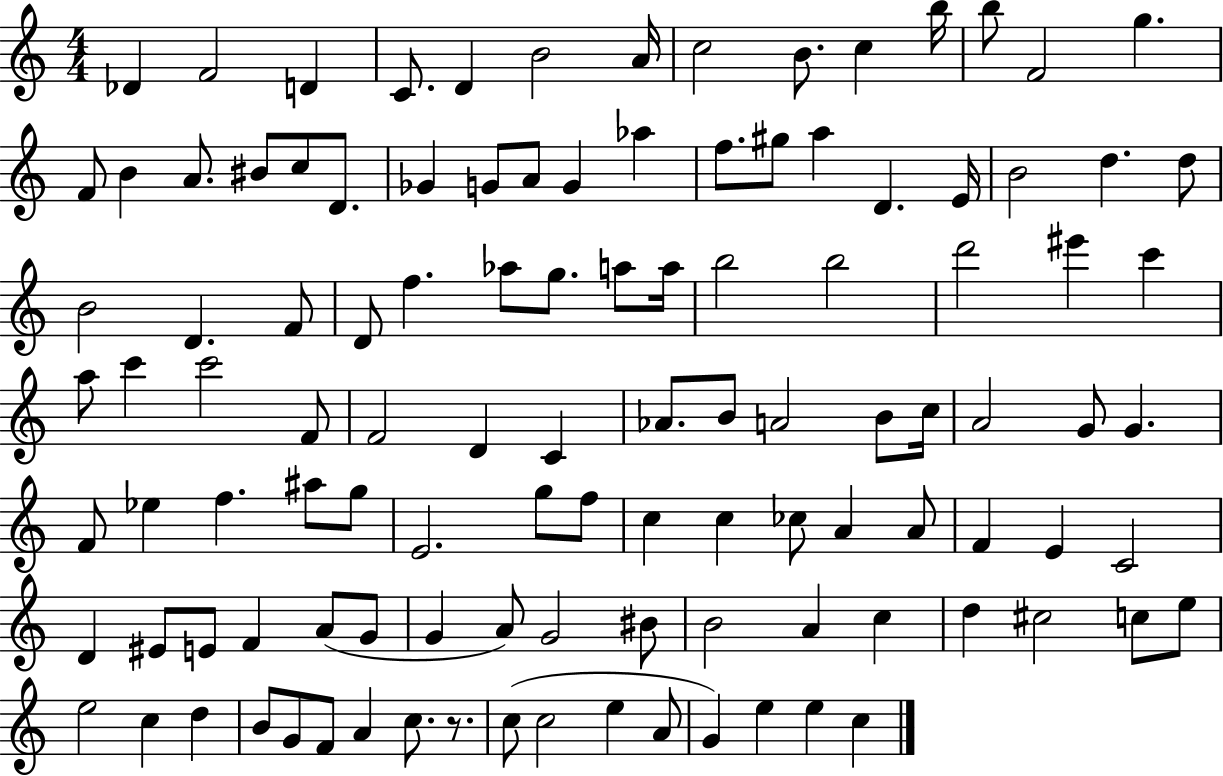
{
  \clef treble
  \numericTimeSignature
  \time 4/4
  \key c \major
  des'4 f'2 d'4 | c'8. d'4 b'2 a'16 | c''2 b'8. c''4 b''16 | b''8 f'2 g''4. | \break f'8 b'4 a'8. bis'8 c''8 d'8. | ges'4 g'8 a'8 g'4 aes''4 | f''8. gis''8 a''4 d'4. e'16 | b'2 d''4. d''8 | \break b'2 d'4. f'8 | d'8 f''4. aes''8 g''8. a''8 a''16 | b''2 b''2 | d'''2 eis'''4 c'''4 | \break a''8 c'''4 c'''2 f'8 | f'2 d'4 c'4 | aes'8. b'8 a'2 b'8 c''16 | a'2 g'8 g'4. | \break f'8 ees''4 f''4. ais''8 g''8 | e'2. g''8 f''8 | c''4 c''4 ces''8 a'4 a'8 | f'4 e'4 c'2 | \break d'4 eis'8 e'8 f'4 a'8( g'8 | g'4 a'8) g'2 bis'8 | b'2 a'4 c''4 | d''4 cis''2 c''8 e''8 | \break e''2 c''4 d''4 | b'8 g'8 f'8 a'4 c''8. r8. | c''8( c''2 e''4 a'8 | g'4) e''4 e''4 c''4 | \break \bar "|."
}